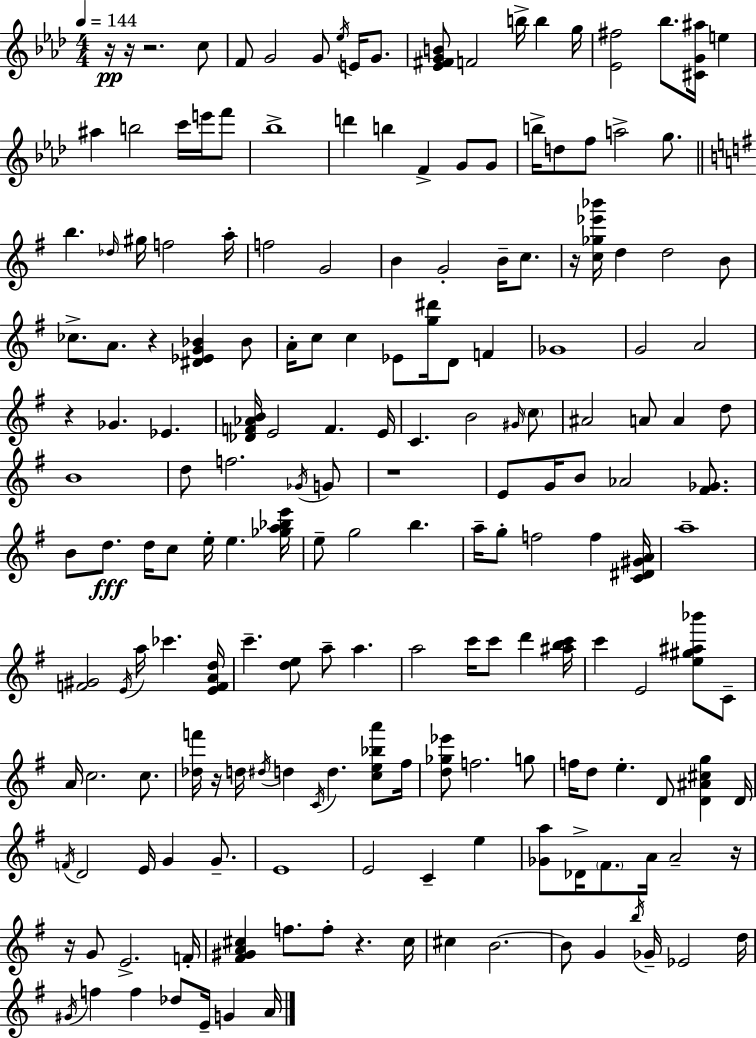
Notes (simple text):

R/s R/s R/h. C5/e F4/e G4/h G4/e {Eb5/s} E4/s G4/e. [Eb4,F#4,G4,B4]/e F4/h B5/s B5/q G5/s [Eb4,F#5]/h Bb5/e. [C#4,G4,A#5]/s E5/q A#5/q B5/h C6/s E6/s F6/e Bb5/w D6/q B5/q F4/q G4/e G4/e B5/s D5/e F5/e A5/h G5/e. B5/q. {Db5/s} G#5/s F5/h A5/s F5/h G4/h B4/q G4/h B4/s C5/e. R/s [C5,Gb5,Eb6,Bb6]/s D5/q D5/h B4/e Cb5/e. A4/e. R/q [D#4,Eb4,G4,Bb4]/q Bb4/e A4/s C5/e C5/q Eb4/e [G5,D#6]/s D4/e F4/q Gb4/w G4/h A4/h R/q Gb4/q. Eb4/q. [Db4,F4,Ab4,B4]/s E4/h F4/q. E4/s C4/q. B4/h {G#4/s} C5/e A#4/h A4/e A4/q D5/e B4/w D5/e F5/h. {Gb4/s} G4/e R/w E4/e G4/s B4/e Ab4/h [F#4,Gb4]/e. B4/e D5/e. D5/s C5/e E5/s E5/q. [Gb5,A5,Bb5,E6]/s E5/e G5/h B5/q. A5/s G5/e F5/h F5/q [C4,D#4,G#4,A4]/s A5/w [F4,G#4]/h {E4/s} A5/s Cb6/q. [E4,F4,A4,D5]/s C6/q. [D5,E5]/e A5/e A5/q. A5/h C6/s C6/e D6/q [A#5,B5,C6]/s C6/q E4/h [E5,G#5,A#5,Bb6]/e C4/e A4/s C5/h. C5/e. [Db5,F6]/s R/s D5/s {D#5/s} D5/q {C4/s} D5/q. [C5,E5,Bb5,A6]/e F#5/s [D5,Gb5,Eb6]/e F5/h. G5/e F5/s D5/e E5/q. D4/e [D4,A#4,C#5,G5]/q D4/s {F4/s} D4/h E4/s G4/q G4/e. E4/w E4/h C4/q E5/q [Gb4,A5]/e Db4/s F#4/e. A4/s A4/h R/s R/s G4/e E4/h. F4/s [F#4,G#4,A4,C#5]/q F5/e. F5/e R/q. C#5/s C#5/q B4/h. B4/e G4/q {B5/s} Gb4/s Eb4/h D5/s {G#4/s} F5/q F5/q Db5/e E4/s G4/q A4/s